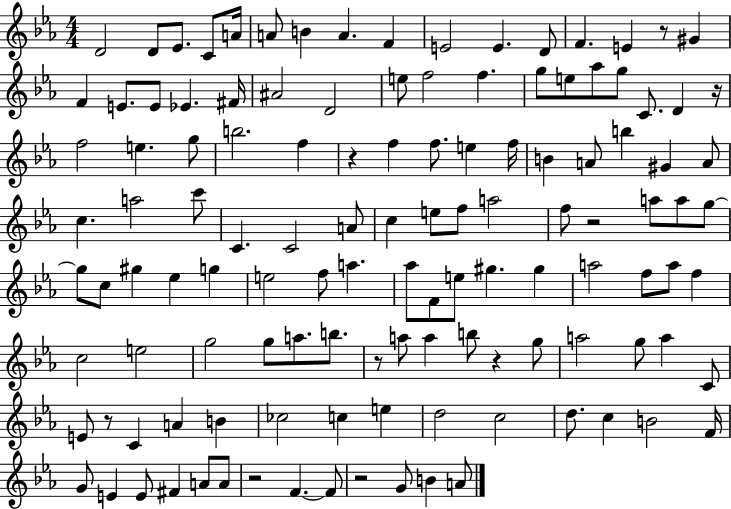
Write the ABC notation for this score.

X:1
T:
M:4/4
L:1/8
K:Eb
D4 D E3/2 C =A/2 | =A =B2 =A3 F2 | =E4 =E3 D | F3 =E2 z ^G2 |
F2 =E3/2 =E _E3 ^F/2 | ^A4 D4 | =e f4 f3 | g =e a g C3/2 D2 z/2 |
f4 =e3 g | =b6 f2 | z2 f2 f3/2 =e2 f/2 | =B2 =A =b2 ^G2 =A |
c3 =a4 c' | C3 C4 =A | c2 =e f =a4 | f z4 =a =a g- |
g c ^g2 e2 =g2 | =e4 f =a3 | a F =e ^g3 ^g2 | =a4 f =a f2 |
c4 =e4 | g4 g =a3/2 =b3/2 | z =a =a2 =b z2 g | =a4 g =a2 C |
=E z C2 =A2 =B2 | _c4 =c2 =e2 | d4 c4 | d3/2 c2 =B4 F/2 |
G =E2 =E ^F2 =A =A | z4 F3- F | z4 G =B2 =A |]